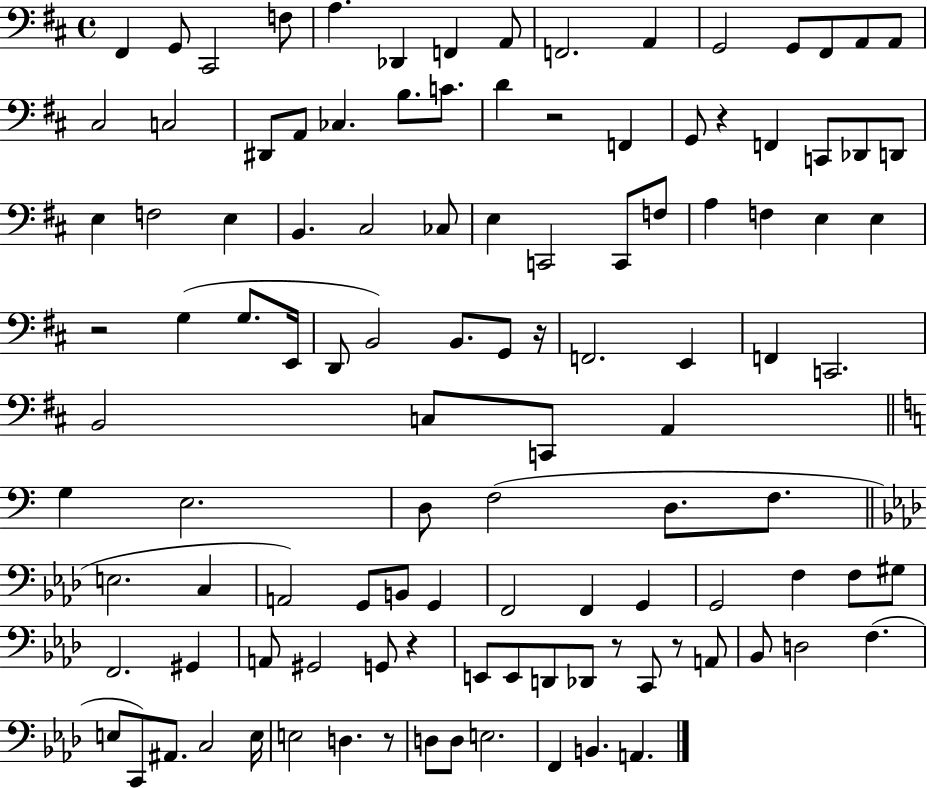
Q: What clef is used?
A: bass